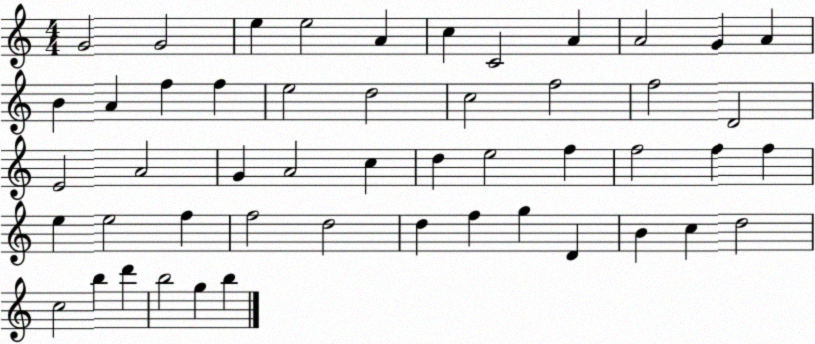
X:1
T:
M:4/4
L:1/8
K:C
G4 G4 | e2 e4 A2 | c2 C4 A2 | A4 G2 A2 |
B2 A2 f2 f2 | e4 d4 | c4 f4 | f4 D4 |
E4 A4 | G2 A4 c2 | d2 e4 f2 | f4 f2 f2 |
e2 e4 f2 | f4 d4 | d2 f2 g2 D2 | B2 c2 d4 |
c4 b2 d'2 | b4 g2 b2 |]